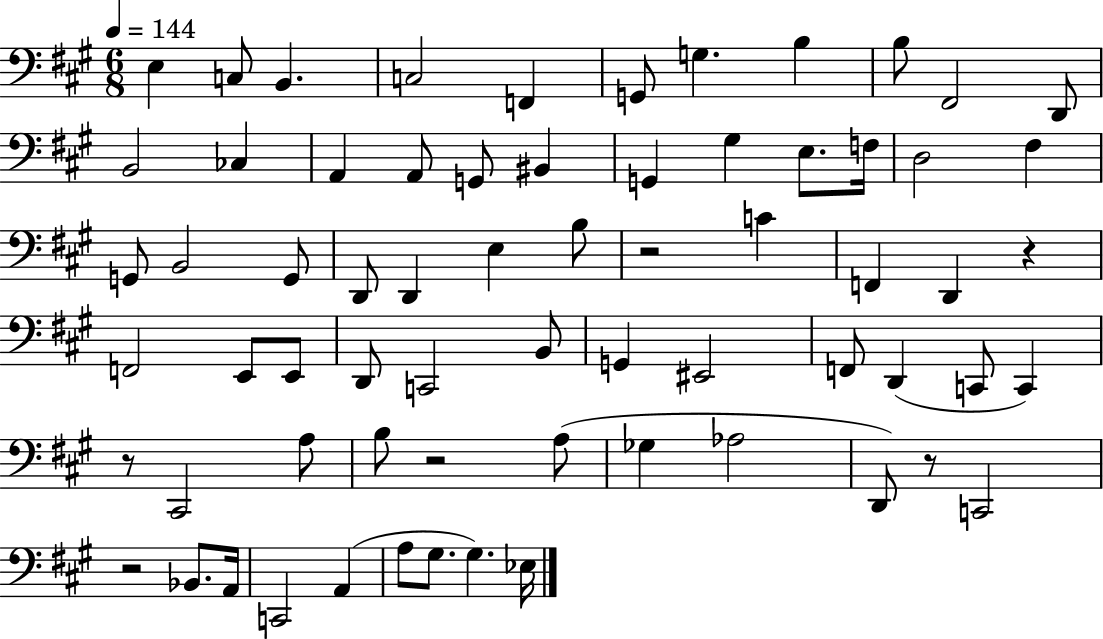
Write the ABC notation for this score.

X:1
T:
M:6/8
L:1/8
Q:1/4=144
K:A clef=bass
E,2 =C, B,,3 | =C,4 =F,,2 | =G,, =G,3 B,2 | B, F,,4 D,, |
B,,4 _C,2 | A,,2 A,, =G,, ^B,,2 | =G,,2 ^G,2 E,3/2 =F,/2 | D,4 F,2 |
=G,, B,,4 =G,, | D,, D,,2 E,2 B, | z4 =C2 | =F,,2 D,,2 z2 |
=F,,4 E,, E,, | D,, =C,,4 B,, | =G,,2 ^E,,4 | =F,, (D,,2 =C,, =C,,2) |
z C,,4 A, | B, z4 (A, | _G,2 _A,4 | D,,) z =C,,4 |
z4 _B,,3/2 A,,/2 | =C,,4 (A,,2 | A, G,3/2 G,3) _E,/2 |]